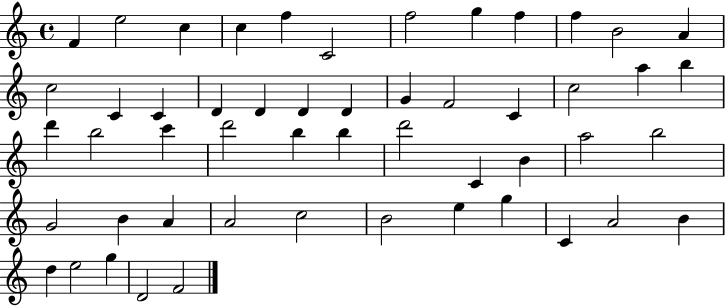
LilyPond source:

{
  \clef treble
  \time 4/4
  \defaultTimeSignature
  \key c \major
  f'4 e''2 c''4 | c''4 f''4 c'2 | f''2 g''4 f''4 | f''4 b'2 a'4 | \break c''2 c'4 c'4 | d'4 d'4 d'4 d'4 | g'4 f'2 c'4 | c''2 a''4 b''4 | \break d'''4 b''2 c'''4 | d'''2 b''4 b''4 | d'''2 c'4 b'4 | a''2 b''2 | \break g'2 b'4 a'4 | a'2 c''2 | b'2 e''4 g''4 | c'4 a'2 b'4 | \break d''4 e''2 g''4 | d'2 f'2 | \bar "|."
}